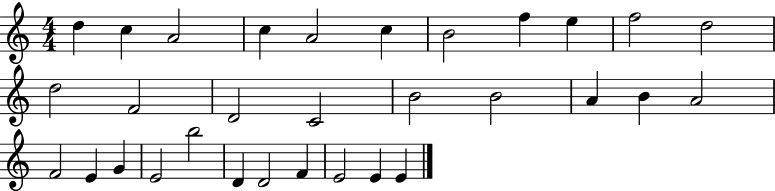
{
  \clef treble
  \numericTimeSignature
  \time 4/4
  \key c \major
  d''4 c''4 a'2 | c''4 a'2 c''4 | b'2 f''4 e''4 | f''2 d''2 | \break d''2 f'2 | d'2 c'2 | b'2 b'2 | a'4 b'4 a'2 | \break f'2 e'4 g'4 | e'2 b''2 | d'4 d'2 f'4 | e'2 e'4 e'4 | \break \bar "|."
}